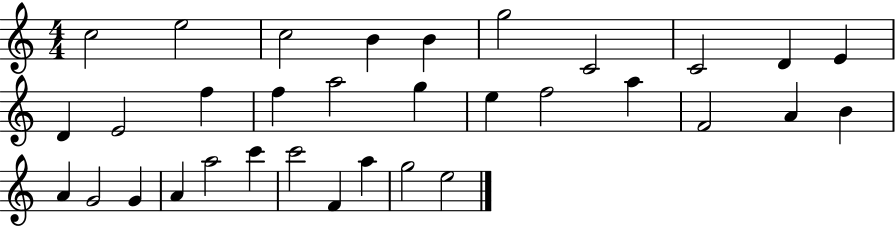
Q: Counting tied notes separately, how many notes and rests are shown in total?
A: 33